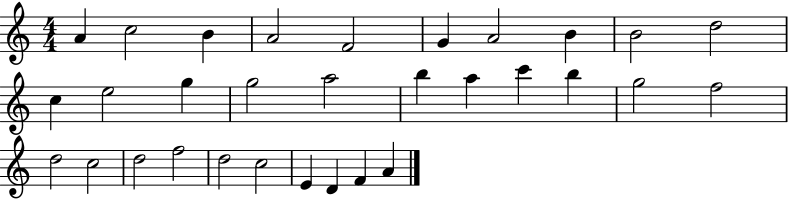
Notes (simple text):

A4/q C5/h B4/q A4/h F4/h G4/q A4/h B4/q B4/h D5/h C5/q E5/h G5/q G5/h A5/h B5/q A5/q C6/q B5/q G5/h F5/h D5/h C5/h D5/h F5/h D5/h C5/h E4/q D4/q F4/q A4/q